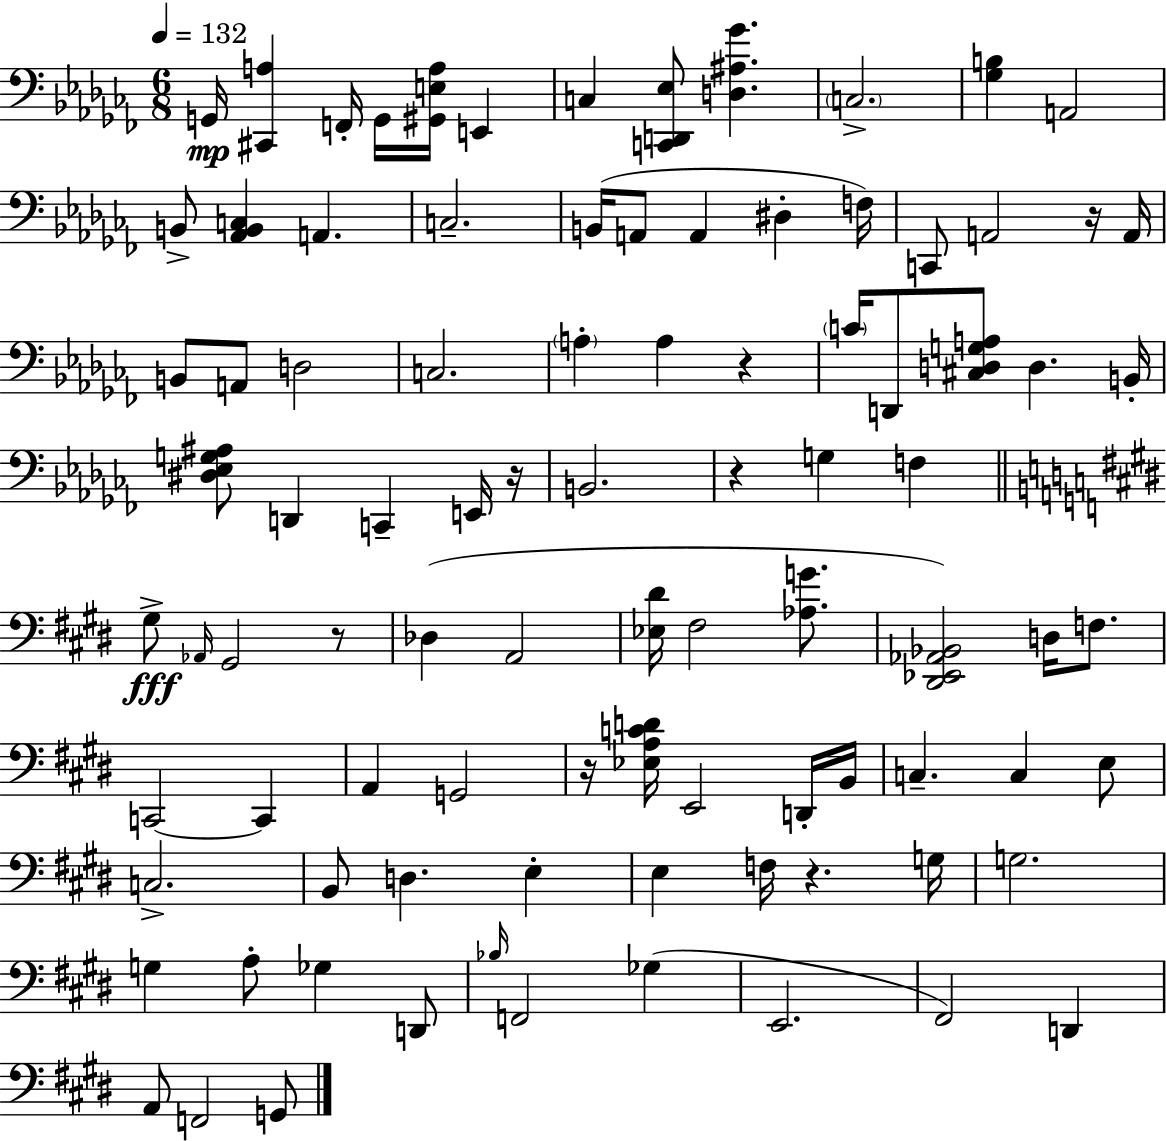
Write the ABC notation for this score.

X:1
T:
M:6/8
L:1/8
Q:1/4=132
K:Abm clef=bass
!mp!=G,,/2 [^C,,=A,]2 .=F,,/2 =G,,/2 [^G,,=E,=A,]/2 =E,,2 | =C,2 [=C,,=D,,E,] [=D,^A,G]3 | !accent!=C,6 | [G,=B,]2 =A,,4 |
!accent!=B,, [A,,=B,,=C,]2 =A,,3 | !tenuto!=C,6 | (=B,,/2 =A,, =A,,2 .^D,2 =F,/2) | =C,, =A,,4 z/2 =A,,/2 |
=B,, =A,, =D,4 | =C,6 | .=A,2 =A,2 z2 | =C/2 =D,, [^C,=D,=G,=A,] =D,3 .=B,,/2 |
[^D,E,=G,^A,] =D,,2 !tenuto!=C,,2 =E,,/2 z/2 | =B,,6 | z2 =G,2 =F,2 ||
K:E clef=bass
!fff!!accent!G, {_A,,/2} G,,4 z | (_D,2 A,,4 | [_E,D]/2 F,4 [_A,=G]3/2 | [D,,_E,,_A,,_B,,]4) =D,/2 =F,3/2 |
=C,,4- =C,,2 | A,,2 =G,,4 | z/2 [_E,A,=C=D]/2 =E,,4 .=D,,/2 B,,/2 | !tenuto!=C,3 =C,2 E, |
!accent!=C,6 | B,, =D,3 .E,2 | E,2 =F,/2 z3 =G,/2 | =G,6 |
=G,2 .A, _G,2 =D,, | {_B,/2} =F,,4 (_G,2 | E,,6 | F,,4) =D,,2 |
A,, =F,,4 =G,, |]